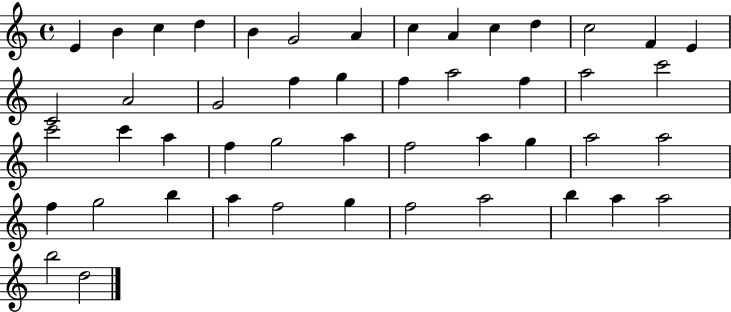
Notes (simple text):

E4/q B4/q C5/q D5/q B4/q G4/h A4/q C5/q A4/q C5/q D5/q C5/h F4/q E4/q C4/h A4/h G4/h F5/q G5/q F5/q A5/h F5/q A5/h C6/h C6/h C6/q A5/q F5/q G5/h A5/q F5/h A5/q G5/q A5/h A5/h F5/q G5/h B5/q A5/q F5/h G5/q F5/h A5/h B5/q A5/q A5/h B5/h D5/h